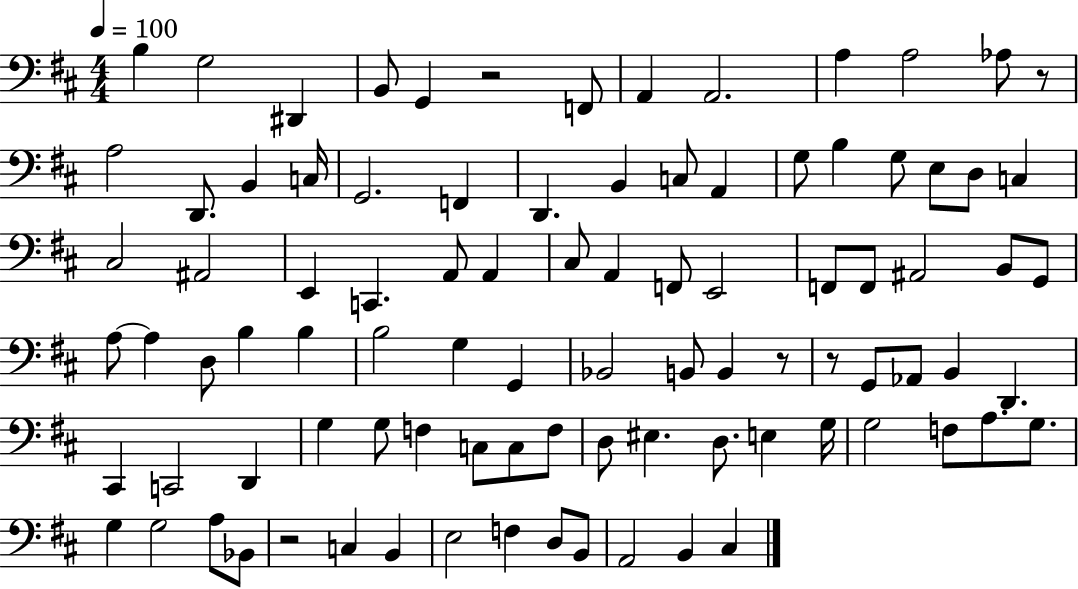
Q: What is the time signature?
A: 4/4